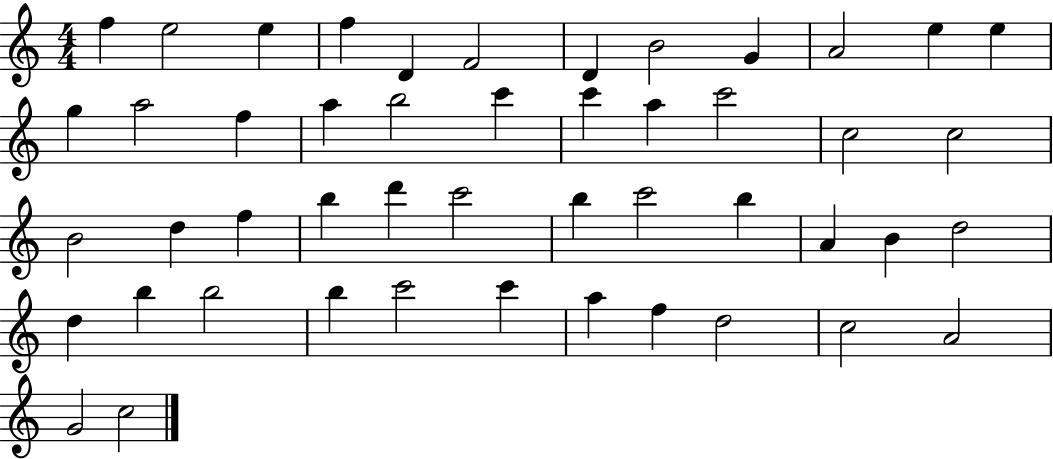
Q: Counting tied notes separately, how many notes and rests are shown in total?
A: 48